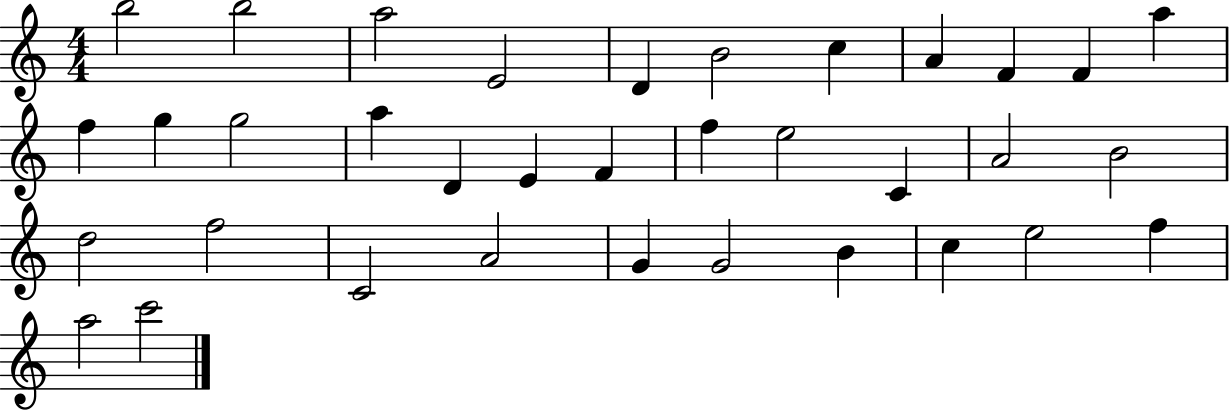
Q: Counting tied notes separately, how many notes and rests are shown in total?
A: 35